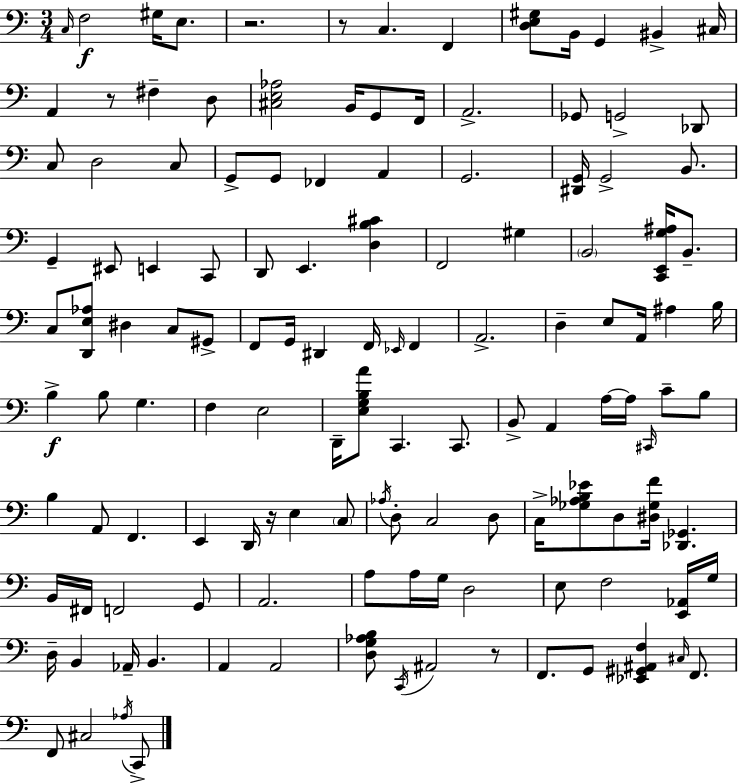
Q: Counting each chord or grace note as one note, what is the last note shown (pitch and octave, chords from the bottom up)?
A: C2